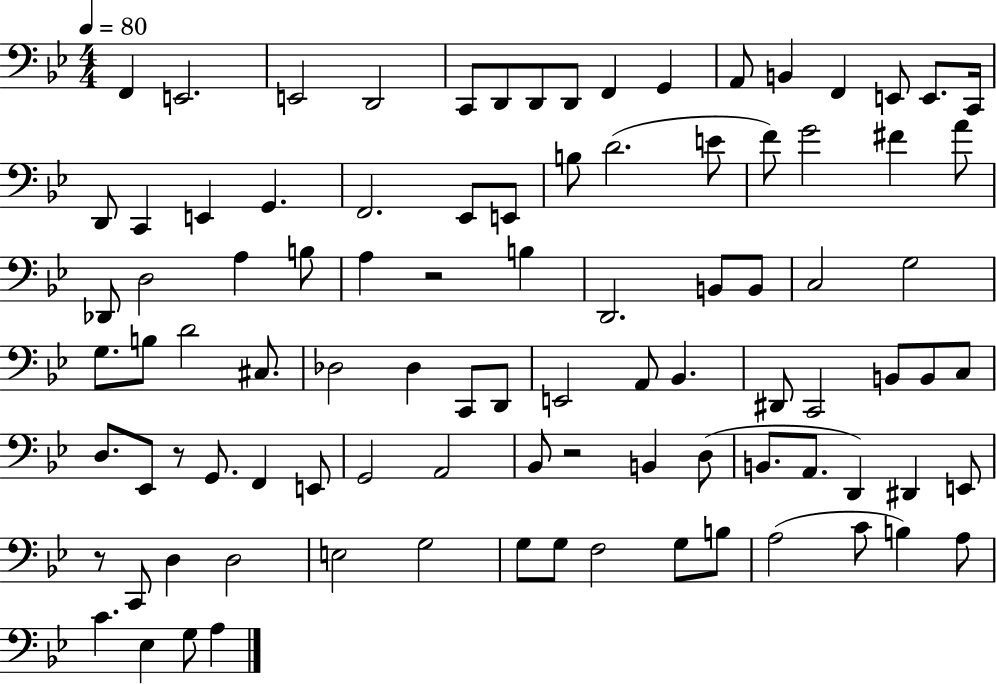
X:1
T:
M:4/4
L:1/8
Q:1/4=80
K:Bb clef=bass
F,,2 =E,,6 | =E,,4 D,,4 | C,, D,, D,, D,, F,,2 G,,2 | A,, =B,,2 F,,2 =E,, =E,,3/2 C,,/2 |
D,, C,,2 =E,,2 G,,3 | F,,6 E,, =E,, | =B, (D6 =E | F) G4 ^F2 A |
_D,, =D,4 A,2 =B, | A,2 z4 =B,2 | D,,6 =B,, =B,, | C,4 G,4 |
G,3/2 =B, D4 ^C,3/2 | _D,4 _D,2 C,, =D,, | =E,,4 A,, B,,3 | ^D,, C,,4 =B,, =B,, C, |
D,3/2 E,, z G,,3/2 F,,2 =E,, | G,,4 A,,4 | B,, z4 =B,,2 (D, | =B,,3/2 A,,3/2 D,,2) ^D,,2 =E,, |
z C,, D,2 D,4 | =E,4 G,4 | G, G, F,4 G, =B, | (A,4 C =B,2) A, |
C3 E,2 G, A,2 |]